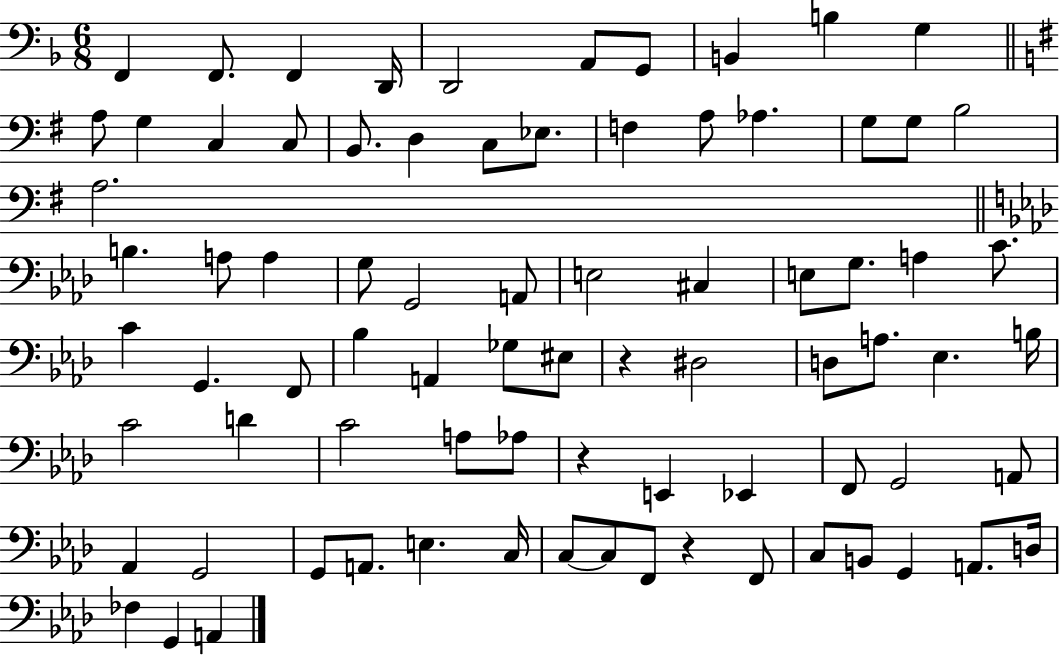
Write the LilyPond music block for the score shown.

{
  \clef bass
  \numericTimeSignature
  \time 6/8
  \key f \major
  f,4 f,8. f,4 d,16 | d,2 a,8 g,8 | b,4 b4 g4 | \bar "||" \break \key e \minor a8 g4 c4 c8 | b,8. d4 c8 ees8. | f4 a8 aes4. | g8 g8 b2 | \break a2. | \bar "||" \break \key aes \major b4. a8 a4 | g8 g,2 a,8 | e2 cis4 | e8 g8. a4 c'8. | \break c'4 g,4. f,8 | bes4 a,4 ges8 eis8 | r4 dis2 | d8 a8. ees4. b16 | \break c'2 d'4 | c'2 a8 aes8 | r4 e,4 ees,4 | f,8 g,2 a,8 | \break aes,4 g,2 | g,8 a,8. e4. c16 | c8~ c8 f,8 r4 f,8 | c8 b,8 g,4 a,8. d16 | \break fes4 g,4 a,4 | \bar "|."
}